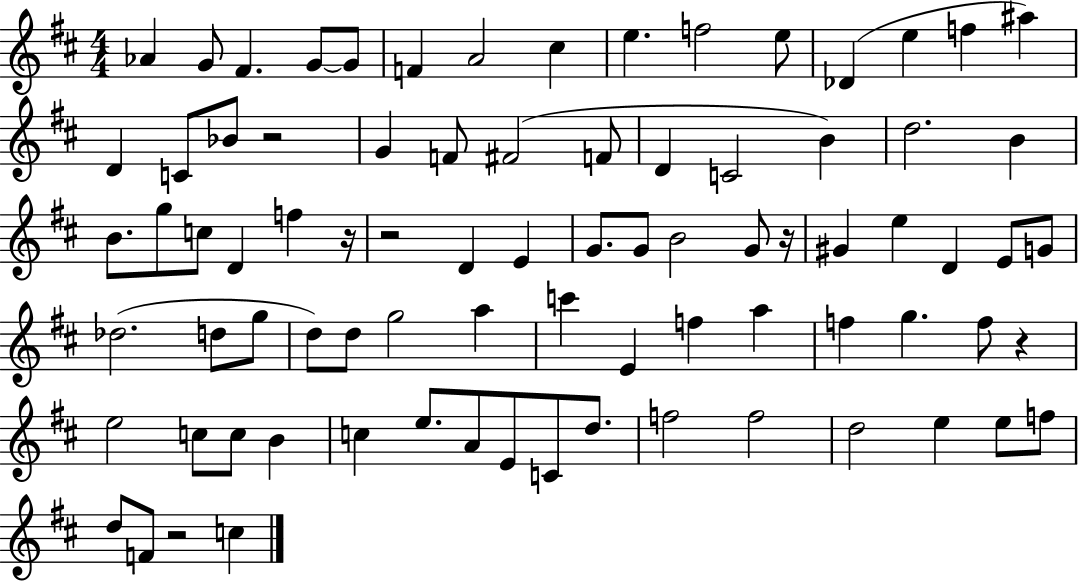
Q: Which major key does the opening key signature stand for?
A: D major